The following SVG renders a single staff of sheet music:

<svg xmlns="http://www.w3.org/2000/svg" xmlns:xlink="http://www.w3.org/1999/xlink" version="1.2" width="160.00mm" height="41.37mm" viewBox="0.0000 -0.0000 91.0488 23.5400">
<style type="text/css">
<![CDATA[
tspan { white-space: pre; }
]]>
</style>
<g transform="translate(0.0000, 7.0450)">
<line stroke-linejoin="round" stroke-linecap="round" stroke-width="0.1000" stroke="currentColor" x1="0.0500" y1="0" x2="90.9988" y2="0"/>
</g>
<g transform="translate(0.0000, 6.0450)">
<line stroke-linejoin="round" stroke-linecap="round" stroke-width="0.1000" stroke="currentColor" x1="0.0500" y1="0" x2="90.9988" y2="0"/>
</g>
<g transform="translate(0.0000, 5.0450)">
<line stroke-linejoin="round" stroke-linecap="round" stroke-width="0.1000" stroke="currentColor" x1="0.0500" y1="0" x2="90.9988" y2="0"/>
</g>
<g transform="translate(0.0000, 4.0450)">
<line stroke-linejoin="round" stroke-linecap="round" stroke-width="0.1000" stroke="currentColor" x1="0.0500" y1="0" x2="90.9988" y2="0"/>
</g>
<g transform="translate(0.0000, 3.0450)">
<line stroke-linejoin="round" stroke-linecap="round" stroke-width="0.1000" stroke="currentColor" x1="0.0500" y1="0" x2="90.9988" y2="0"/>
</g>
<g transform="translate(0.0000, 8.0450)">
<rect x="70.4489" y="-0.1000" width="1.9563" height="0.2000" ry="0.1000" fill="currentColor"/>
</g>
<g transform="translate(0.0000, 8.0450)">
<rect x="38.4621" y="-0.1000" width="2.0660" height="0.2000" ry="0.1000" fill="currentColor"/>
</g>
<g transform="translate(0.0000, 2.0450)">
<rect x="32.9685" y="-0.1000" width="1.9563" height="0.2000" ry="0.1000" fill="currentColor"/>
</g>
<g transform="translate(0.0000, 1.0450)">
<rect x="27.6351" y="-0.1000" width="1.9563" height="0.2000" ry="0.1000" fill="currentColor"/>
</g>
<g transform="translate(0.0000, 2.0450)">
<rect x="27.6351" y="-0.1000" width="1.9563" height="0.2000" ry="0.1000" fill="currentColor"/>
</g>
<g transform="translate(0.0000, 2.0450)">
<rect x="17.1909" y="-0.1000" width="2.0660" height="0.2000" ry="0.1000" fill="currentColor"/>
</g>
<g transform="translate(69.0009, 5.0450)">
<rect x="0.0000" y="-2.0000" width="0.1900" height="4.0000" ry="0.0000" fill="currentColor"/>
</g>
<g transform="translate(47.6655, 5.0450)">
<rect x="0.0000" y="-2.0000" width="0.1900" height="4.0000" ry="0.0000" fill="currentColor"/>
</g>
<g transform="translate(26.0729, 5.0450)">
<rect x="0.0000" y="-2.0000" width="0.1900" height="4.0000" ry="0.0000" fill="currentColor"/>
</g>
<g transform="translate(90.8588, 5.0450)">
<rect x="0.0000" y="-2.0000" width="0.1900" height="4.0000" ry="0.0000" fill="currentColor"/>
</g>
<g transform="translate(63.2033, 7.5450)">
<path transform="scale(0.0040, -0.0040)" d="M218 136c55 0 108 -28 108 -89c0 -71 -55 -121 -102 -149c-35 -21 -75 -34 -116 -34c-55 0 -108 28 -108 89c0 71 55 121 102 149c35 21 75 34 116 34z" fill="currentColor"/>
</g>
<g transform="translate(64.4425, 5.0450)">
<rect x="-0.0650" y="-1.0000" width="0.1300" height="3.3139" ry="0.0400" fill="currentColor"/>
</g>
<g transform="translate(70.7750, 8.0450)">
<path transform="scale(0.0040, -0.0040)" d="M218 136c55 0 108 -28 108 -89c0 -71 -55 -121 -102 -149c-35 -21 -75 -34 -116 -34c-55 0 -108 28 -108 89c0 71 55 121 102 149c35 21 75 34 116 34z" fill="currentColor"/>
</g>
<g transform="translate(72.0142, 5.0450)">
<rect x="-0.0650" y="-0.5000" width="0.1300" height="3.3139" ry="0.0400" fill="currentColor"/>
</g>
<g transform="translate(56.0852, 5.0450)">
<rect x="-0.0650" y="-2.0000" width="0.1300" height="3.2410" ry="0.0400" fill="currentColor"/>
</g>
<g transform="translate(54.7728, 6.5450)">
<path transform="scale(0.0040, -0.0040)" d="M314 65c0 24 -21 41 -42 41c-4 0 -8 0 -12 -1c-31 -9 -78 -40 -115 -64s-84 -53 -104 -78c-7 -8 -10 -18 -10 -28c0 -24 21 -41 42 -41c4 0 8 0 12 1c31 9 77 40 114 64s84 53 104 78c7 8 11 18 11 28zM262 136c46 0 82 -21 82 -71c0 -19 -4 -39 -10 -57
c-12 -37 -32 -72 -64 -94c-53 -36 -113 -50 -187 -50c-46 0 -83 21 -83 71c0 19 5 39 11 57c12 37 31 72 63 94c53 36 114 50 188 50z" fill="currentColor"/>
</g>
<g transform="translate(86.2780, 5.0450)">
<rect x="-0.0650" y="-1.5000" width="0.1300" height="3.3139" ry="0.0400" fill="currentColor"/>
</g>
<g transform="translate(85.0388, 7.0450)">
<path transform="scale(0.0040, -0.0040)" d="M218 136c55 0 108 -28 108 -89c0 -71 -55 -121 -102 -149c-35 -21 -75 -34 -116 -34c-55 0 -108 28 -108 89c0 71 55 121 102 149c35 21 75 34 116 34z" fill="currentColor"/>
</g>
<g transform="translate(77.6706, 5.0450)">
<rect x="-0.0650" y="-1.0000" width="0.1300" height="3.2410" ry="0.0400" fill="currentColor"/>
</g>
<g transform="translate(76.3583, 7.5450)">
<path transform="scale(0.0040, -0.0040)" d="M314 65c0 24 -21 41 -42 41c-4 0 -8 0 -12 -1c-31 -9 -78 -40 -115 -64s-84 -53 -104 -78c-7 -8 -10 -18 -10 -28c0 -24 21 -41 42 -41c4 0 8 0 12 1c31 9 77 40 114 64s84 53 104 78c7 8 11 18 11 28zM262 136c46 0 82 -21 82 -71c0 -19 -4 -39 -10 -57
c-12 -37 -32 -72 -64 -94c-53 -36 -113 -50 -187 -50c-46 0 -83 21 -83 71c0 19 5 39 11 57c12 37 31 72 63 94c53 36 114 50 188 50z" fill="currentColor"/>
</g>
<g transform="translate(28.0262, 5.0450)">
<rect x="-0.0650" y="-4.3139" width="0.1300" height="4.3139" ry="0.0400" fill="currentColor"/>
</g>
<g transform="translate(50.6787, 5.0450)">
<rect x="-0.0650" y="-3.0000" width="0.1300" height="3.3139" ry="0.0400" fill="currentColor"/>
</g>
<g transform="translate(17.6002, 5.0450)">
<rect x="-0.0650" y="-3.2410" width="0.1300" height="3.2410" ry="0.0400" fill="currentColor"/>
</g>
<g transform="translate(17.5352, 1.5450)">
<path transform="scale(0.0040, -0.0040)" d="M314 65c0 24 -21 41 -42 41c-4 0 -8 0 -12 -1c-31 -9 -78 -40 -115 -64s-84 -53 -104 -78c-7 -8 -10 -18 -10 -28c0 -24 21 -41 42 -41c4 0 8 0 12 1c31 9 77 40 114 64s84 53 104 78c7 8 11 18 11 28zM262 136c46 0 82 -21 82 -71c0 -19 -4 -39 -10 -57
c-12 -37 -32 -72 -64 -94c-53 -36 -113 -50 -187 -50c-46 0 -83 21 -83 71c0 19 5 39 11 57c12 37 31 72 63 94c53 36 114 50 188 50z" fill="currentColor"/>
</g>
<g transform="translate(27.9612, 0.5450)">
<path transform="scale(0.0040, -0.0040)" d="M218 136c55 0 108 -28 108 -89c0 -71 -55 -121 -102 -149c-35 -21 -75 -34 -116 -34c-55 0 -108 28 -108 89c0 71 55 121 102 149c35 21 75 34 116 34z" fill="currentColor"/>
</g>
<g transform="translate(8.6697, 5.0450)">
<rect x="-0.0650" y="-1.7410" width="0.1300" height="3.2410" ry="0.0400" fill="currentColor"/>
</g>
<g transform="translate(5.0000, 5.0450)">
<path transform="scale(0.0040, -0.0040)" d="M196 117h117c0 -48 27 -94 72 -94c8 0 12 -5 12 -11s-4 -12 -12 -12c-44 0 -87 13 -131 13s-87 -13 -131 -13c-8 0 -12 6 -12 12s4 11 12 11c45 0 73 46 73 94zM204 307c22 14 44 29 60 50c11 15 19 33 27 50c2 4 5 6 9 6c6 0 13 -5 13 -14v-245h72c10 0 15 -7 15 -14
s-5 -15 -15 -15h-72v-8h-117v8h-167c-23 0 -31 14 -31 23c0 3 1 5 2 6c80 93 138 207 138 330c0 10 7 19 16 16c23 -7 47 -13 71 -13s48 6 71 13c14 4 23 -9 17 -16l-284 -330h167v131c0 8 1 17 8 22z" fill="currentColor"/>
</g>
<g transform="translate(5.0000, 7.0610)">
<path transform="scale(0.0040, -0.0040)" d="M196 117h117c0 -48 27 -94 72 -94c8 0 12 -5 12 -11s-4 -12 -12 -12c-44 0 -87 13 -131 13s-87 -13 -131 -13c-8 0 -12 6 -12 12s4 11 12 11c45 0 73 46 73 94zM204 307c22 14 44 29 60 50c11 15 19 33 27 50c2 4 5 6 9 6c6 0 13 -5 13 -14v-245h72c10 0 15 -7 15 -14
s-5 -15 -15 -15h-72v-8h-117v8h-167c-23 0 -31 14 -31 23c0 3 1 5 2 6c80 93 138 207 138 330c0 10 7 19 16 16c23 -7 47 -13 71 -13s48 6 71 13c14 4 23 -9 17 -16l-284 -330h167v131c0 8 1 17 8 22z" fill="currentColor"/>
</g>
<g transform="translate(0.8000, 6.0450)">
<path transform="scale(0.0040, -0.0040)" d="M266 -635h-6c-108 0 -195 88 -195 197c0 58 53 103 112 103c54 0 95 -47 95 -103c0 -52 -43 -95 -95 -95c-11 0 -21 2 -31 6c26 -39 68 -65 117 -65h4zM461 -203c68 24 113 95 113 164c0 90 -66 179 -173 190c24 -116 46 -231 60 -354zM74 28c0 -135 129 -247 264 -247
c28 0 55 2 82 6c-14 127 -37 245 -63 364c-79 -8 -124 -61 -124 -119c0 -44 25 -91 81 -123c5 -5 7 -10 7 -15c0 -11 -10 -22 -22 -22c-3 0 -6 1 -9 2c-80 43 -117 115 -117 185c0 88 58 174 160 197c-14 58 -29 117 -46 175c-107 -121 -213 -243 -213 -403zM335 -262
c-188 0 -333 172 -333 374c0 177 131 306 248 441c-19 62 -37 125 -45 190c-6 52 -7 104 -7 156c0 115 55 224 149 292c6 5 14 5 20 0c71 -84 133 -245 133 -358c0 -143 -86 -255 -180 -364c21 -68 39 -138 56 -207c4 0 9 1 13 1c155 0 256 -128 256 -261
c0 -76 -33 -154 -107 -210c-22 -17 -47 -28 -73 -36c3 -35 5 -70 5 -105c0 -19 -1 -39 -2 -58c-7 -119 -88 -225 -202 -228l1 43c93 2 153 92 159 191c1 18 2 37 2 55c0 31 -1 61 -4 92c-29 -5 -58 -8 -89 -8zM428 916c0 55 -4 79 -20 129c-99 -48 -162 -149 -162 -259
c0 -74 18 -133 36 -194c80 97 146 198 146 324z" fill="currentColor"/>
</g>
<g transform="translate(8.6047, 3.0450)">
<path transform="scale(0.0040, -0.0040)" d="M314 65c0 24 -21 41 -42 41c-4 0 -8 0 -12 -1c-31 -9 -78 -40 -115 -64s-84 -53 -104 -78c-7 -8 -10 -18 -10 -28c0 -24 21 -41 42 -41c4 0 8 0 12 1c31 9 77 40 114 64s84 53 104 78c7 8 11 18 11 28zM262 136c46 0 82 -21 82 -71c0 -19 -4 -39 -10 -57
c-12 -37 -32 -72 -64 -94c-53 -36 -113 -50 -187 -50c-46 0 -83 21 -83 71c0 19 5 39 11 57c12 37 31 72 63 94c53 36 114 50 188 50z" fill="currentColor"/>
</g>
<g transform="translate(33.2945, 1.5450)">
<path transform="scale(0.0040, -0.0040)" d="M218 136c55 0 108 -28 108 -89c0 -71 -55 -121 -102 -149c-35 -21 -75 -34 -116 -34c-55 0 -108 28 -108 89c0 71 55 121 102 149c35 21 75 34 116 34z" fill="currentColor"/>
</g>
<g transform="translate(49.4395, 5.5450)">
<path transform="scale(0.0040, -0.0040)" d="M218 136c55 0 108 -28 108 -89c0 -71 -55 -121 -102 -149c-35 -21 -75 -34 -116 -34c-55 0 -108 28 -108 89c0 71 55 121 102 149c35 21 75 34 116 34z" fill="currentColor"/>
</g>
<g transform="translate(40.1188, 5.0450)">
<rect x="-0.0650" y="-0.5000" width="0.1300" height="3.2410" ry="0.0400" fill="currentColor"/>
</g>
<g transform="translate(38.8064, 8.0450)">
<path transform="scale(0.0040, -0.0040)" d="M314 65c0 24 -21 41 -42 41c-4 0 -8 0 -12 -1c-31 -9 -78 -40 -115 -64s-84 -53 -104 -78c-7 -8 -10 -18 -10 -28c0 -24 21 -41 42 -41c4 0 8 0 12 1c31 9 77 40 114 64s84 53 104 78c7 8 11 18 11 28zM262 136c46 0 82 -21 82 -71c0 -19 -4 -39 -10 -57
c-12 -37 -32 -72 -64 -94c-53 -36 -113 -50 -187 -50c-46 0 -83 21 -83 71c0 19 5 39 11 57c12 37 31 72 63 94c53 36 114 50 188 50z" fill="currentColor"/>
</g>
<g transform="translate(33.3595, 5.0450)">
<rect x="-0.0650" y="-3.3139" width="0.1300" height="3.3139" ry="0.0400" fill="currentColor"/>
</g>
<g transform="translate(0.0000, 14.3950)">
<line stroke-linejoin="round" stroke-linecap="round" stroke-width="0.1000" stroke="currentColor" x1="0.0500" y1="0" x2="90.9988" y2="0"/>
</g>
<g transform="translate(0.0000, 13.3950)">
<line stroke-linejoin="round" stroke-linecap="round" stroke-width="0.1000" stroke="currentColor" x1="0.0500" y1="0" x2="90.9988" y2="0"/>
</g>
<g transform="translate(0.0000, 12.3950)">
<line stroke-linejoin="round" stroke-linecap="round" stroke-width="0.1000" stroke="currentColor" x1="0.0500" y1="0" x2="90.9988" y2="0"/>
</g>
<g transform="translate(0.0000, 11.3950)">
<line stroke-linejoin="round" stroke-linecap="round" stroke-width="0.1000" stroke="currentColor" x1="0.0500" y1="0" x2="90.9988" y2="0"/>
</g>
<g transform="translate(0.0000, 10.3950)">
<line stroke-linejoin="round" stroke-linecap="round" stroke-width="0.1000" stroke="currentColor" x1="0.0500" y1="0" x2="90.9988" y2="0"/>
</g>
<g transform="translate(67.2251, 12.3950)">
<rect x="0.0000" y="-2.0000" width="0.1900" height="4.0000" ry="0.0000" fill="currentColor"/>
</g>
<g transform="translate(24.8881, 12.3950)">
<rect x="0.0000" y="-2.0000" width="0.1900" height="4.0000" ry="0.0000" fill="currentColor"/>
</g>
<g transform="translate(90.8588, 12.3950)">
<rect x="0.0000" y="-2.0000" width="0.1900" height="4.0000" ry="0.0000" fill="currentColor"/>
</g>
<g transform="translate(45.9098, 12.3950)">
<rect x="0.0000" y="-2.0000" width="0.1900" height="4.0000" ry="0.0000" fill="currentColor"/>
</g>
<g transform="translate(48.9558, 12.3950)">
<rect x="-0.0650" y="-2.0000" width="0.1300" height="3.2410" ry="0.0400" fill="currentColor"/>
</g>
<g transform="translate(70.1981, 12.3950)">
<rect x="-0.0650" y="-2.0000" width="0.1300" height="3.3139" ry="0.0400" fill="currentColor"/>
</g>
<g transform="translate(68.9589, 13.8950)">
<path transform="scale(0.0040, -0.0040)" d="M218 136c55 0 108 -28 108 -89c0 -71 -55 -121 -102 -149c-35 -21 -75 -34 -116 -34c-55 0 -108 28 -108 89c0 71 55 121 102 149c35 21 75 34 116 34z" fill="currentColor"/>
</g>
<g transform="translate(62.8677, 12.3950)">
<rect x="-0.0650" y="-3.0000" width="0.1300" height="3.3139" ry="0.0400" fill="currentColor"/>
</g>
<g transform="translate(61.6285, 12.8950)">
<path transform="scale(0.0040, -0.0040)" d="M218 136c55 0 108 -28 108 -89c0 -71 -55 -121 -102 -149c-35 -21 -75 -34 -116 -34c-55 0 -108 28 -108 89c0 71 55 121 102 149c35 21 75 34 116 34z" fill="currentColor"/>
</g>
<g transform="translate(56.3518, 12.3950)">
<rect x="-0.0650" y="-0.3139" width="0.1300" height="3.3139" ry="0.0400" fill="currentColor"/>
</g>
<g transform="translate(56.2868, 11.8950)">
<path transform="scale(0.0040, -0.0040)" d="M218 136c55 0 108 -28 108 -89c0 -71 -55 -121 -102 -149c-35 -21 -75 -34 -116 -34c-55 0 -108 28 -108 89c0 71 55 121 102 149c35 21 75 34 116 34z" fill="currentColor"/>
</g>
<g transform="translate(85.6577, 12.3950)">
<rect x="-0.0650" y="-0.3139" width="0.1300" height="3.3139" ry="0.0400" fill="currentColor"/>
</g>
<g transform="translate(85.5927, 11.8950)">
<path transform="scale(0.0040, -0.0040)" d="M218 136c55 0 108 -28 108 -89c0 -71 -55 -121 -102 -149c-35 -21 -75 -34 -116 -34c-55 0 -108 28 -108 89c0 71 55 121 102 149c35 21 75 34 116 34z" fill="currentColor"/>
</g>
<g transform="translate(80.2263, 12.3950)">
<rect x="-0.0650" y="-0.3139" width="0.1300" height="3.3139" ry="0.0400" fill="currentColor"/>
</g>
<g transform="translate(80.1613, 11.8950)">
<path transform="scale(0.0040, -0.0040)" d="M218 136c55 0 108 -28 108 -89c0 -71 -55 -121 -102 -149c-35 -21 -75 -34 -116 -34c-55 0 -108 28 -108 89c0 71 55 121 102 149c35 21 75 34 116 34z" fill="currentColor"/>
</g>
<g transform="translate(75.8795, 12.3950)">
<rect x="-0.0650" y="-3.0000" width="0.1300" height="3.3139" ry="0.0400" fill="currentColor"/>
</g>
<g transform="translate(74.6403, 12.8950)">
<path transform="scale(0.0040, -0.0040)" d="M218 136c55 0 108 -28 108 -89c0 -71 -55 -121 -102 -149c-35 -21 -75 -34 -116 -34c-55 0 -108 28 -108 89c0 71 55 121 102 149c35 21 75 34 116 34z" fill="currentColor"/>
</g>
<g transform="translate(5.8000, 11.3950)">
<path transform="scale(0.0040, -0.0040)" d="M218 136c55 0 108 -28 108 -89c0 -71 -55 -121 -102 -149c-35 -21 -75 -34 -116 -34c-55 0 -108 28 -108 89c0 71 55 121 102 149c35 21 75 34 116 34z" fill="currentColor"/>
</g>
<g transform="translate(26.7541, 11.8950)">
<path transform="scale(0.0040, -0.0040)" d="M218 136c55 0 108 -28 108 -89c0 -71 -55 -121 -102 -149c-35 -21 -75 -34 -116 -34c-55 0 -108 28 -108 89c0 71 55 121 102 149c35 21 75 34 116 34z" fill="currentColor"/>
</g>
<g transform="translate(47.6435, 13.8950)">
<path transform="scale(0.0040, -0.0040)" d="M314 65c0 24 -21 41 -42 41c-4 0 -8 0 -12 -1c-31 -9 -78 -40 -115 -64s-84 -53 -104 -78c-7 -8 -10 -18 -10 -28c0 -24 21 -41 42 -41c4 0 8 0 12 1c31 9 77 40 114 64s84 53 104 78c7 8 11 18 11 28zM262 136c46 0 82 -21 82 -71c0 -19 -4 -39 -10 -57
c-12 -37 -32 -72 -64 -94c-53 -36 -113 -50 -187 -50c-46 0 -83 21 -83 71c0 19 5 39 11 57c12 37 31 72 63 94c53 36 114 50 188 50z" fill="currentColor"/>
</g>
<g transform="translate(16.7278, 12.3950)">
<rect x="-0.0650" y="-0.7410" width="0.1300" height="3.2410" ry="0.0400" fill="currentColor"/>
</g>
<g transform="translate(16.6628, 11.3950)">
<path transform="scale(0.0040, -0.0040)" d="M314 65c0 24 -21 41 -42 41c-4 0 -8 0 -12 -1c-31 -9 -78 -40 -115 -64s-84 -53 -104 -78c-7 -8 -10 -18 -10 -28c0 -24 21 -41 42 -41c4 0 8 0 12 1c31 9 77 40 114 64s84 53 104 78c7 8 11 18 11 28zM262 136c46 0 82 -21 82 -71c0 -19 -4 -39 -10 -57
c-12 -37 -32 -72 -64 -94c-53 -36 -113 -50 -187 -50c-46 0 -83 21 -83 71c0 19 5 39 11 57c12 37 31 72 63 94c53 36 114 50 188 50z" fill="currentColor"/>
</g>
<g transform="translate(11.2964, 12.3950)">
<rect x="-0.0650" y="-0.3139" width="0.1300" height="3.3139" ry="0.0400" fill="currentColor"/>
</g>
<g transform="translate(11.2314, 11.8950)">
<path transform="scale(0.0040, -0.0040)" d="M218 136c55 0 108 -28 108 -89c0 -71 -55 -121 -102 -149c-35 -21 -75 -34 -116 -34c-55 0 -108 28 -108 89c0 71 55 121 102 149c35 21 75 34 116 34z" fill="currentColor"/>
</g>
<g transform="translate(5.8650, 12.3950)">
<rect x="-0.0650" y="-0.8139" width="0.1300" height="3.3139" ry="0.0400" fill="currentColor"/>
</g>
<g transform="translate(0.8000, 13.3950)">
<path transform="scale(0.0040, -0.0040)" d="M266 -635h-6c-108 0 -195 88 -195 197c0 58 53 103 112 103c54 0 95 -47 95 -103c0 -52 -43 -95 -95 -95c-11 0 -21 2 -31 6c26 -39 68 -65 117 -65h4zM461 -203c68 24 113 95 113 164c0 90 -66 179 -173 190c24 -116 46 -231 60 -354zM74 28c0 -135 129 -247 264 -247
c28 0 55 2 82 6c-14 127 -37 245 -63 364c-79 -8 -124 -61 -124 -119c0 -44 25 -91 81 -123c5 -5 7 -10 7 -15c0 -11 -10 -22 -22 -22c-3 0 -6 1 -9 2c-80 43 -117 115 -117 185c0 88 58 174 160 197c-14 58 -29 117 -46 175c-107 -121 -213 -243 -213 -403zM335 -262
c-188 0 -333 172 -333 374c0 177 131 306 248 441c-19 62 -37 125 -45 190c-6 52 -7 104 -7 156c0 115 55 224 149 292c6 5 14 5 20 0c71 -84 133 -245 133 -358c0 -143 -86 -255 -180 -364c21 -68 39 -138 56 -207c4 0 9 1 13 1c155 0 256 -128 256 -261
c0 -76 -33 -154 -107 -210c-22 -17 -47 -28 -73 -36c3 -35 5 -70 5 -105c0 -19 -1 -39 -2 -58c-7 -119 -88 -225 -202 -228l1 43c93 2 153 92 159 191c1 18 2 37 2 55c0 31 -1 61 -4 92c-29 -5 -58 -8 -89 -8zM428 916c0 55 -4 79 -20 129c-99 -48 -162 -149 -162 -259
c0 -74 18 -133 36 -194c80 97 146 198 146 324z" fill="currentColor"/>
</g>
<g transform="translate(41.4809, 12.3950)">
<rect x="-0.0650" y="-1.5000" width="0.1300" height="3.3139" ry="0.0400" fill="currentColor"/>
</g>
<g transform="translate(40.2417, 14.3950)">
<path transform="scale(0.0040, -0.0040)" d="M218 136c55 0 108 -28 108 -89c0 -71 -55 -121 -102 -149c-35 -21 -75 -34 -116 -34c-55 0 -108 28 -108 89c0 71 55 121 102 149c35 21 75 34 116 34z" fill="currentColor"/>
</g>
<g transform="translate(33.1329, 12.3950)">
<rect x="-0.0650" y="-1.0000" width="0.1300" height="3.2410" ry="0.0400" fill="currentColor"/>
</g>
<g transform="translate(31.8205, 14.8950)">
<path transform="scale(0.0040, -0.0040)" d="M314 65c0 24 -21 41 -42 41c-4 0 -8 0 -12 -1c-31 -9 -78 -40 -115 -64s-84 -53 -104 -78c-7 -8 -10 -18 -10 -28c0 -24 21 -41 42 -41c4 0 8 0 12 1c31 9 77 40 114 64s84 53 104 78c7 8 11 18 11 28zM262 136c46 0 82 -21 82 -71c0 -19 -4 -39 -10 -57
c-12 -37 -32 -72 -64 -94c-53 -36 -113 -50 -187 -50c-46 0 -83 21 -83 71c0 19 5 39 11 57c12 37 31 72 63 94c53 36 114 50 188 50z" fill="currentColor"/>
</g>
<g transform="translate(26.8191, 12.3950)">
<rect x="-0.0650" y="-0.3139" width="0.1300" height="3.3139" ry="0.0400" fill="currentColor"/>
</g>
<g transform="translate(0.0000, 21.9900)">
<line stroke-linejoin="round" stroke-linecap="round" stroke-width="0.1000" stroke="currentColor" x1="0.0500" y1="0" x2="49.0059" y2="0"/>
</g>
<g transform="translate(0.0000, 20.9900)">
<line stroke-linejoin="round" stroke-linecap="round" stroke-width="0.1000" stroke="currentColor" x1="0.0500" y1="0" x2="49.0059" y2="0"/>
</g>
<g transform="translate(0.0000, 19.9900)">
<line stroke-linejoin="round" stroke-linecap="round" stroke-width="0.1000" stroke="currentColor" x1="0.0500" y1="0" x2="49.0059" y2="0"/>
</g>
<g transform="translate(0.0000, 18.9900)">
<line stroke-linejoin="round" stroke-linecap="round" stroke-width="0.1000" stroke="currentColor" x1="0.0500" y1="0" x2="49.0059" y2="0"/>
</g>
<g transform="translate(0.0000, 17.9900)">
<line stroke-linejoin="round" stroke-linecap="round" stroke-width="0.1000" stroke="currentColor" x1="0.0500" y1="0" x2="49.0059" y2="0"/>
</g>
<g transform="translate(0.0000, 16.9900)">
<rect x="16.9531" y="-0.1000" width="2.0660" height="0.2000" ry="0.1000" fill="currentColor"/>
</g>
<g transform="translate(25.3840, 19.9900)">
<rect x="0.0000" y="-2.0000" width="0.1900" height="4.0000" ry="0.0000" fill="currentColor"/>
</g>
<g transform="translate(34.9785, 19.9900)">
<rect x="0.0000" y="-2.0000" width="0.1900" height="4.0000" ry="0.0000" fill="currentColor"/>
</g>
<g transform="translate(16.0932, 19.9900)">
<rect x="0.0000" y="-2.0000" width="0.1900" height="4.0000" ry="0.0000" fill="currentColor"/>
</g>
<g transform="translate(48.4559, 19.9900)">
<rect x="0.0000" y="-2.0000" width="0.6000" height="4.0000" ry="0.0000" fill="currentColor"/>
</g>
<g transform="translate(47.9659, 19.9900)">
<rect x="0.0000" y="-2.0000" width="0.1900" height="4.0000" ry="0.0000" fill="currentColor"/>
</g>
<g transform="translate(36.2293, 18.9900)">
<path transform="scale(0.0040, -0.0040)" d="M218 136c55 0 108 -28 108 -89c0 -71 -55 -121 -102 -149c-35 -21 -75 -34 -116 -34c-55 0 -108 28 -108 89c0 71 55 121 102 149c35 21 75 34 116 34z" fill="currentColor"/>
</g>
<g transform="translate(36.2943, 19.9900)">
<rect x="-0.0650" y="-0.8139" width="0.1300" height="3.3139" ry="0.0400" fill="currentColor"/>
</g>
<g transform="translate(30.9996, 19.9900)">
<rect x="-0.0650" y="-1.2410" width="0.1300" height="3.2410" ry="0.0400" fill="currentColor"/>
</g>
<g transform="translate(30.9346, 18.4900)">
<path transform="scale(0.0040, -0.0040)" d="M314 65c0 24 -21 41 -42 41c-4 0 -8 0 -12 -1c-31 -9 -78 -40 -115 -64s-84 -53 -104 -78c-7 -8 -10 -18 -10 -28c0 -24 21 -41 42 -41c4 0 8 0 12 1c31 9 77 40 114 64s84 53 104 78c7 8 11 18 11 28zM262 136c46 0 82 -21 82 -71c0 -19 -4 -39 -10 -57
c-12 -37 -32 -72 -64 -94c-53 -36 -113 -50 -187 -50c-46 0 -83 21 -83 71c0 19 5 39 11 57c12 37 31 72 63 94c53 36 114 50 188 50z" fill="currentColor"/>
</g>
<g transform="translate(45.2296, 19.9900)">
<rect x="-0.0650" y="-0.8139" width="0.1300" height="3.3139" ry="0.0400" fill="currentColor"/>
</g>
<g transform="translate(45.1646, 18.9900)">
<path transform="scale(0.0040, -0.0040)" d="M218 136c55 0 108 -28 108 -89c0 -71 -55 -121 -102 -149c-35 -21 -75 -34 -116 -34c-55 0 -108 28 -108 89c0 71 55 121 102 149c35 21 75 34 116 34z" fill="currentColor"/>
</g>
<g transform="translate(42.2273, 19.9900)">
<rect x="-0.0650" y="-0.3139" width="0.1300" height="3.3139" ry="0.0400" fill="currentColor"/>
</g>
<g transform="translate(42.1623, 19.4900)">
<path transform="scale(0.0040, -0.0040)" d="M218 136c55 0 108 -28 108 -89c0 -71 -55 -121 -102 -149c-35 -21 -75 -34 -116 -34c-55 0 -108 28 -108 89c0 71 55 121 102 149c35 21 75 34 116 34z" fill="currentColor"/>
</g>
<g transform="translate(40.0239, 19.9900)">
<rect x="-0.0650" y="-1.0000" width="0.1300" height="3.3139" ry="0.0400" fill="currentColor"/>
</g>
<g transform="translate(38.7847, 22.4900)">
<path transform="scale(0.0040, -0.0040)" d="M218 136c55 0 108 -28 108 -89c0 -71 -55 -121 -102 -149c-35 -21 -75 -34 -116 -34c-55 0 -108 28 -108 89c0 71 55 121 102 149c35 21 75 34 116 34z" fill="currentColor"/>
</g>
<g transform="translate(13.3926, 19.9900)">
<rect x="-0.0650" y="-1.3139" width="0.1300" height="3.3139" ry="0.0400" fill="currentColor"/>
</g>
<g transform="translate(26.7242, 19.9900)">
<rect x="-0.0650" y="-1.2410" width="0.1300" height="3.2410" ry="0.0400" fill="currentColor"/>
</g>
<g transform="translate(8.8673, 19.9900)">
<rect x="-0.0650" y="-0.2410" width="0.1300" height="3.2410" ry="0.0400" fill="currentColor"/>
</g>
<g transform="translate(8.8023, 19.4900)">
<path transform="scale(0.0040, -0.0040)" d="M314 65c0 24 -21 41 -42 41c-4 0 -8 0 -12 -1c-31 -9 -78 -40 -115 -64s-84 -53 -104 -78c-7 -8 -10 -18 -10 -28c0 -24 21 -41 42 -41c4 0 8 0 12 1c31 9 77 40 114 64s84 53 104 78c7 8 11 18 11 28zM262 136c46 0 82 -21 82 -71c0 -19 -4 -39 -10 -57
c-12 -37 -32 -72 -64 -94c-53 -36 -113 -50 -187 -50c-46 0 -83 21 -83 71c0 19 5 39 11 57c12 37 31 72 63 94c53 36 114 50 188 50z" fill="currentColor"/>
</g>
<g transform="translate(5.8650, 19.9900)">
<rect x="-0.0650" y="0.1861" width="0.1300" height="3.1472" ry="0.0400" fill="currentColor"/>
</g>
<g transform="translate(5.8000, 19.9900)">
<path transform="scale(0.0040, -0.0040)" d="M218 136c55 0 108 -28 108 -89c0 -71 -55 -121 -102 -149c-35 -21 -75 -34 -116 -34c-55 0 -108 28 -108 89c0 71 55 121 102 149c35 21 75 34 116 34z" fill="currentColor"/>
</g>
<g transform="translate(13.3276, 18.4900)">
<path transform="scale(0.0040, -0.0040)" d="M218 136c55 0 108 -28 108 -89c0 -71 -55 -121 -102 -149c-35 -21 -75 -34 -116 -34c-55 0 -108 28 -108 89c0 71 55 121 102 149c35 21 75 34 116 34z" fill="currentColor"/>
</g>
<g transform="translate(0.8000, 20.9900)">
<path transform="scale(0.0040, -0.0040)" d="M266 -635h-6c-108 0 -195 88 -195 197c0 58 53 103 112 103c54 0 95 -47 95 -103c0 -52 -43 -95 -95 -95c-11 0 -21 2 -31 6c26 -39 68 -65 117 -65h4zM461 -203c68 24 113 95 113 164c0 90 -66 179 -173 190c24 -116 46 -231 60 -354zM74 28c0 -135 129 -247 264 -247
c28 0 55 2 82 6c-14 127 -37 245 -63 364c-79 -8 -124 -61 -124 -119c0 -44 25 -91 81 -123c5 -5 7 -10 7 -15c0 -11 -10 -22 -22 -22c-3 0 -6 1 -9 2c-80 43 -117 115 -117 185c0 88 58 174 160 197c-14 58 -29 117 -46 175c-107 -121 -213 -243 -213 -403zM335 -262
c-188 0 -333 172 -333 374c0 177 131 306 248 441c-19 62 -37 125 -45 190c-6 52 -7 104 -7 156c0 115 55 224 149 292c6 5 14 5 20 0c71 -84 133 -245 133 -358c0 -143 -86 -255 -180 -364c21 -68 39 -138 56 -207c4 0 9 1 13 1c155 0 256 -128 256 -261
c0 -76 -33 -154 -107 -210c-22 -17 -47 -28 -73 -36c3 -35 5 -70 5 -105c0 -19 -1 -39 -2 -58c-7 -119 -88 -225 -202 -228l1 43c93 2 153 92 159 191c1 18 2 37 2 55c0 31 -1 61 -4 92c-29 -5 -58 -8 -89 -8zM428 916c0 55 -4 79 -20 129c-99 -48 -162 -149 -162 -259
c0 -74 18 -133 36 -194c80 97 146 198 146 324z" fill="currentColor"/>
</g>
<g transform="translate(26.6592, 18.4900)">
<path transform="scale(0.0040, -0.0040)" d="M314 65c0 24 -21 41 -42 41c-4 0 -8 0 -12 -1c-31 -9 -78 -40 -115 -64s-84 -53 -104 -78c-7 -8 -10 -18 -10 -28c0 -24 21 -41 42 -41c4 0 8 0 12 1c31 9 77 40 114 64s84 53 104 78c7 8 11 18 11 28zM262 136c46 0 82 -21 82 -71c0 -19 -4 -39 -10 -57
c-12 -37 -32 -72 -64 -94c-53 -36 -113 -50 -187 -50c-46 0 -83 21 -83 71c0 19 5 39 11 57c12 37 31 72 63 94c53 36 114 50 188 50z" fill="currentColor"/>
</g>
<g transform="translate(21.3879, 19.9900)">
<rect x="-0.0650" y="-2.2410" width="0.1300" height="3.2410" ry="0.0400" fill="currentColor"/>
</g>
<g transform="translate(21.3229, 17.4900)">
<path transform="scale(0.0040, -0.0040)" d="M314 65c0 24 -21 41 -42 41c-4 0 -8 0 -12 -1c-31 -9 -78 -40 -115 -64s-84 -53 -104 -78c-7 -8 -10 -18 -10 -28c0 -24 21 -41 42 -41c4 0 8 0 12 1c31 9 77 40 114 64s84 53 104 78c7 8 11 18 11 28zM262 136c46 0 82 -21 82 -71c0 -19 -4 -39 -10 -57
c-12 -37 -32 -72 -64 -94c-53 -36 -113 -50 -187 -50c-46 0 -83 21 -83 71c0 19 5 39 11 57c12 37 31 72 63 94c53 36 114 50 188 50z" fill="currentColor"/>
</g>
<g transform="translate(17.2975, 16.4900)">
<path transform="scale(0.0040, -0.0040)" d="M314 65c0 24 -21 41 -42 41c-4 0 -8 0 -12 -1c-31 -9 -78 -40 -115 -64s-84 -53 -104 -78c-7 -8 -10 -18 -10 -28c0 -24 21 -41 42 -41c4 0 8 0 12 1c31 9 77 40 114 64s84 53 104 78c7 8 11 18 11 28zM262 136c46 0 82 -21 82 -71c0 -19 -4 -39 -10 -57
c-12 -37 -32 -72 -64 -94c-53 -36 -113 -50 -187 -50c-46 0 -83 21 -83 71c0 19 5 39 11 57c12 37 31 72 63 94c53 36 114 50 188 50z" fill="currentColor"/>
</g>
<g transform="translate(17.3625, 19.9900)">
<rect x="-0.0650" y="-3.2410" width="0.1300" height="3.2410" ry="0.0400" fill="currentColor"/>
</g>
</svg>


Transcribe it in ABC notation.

X:1
T:
M:4/4
L:1/8
K:C
f4 b4 | d'2 b2 C4 | A2 F4 D2 | C2 D4 E2 |
d2 c2 d4 | c2 D4 E2 | F4 c2 A2 | F2 A2 c2 c2 |
B2 c4 e2 | b4 g4 | e4 e4 | d2 D2 c2 d2 |]